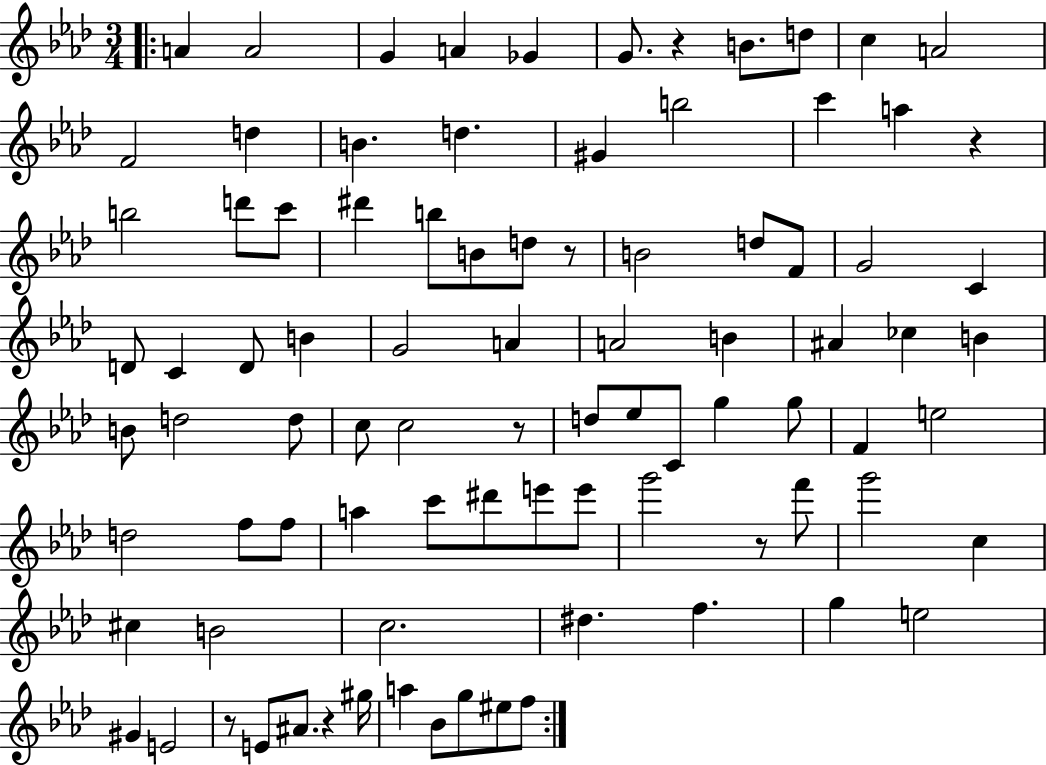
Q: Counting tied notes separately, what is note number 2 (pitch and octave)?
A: A4